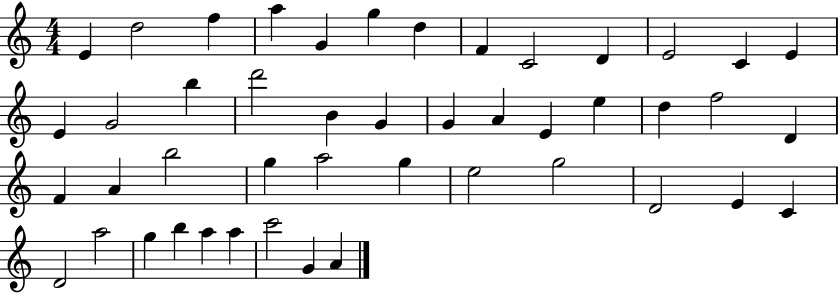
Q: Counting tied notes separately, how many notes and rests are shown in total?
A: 46